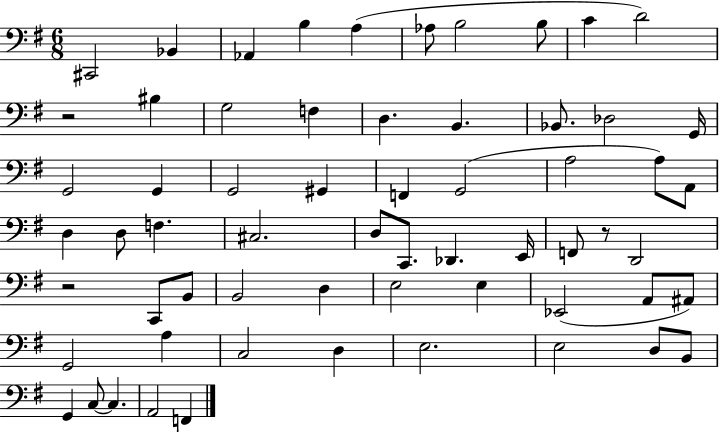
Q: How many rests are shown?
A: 3